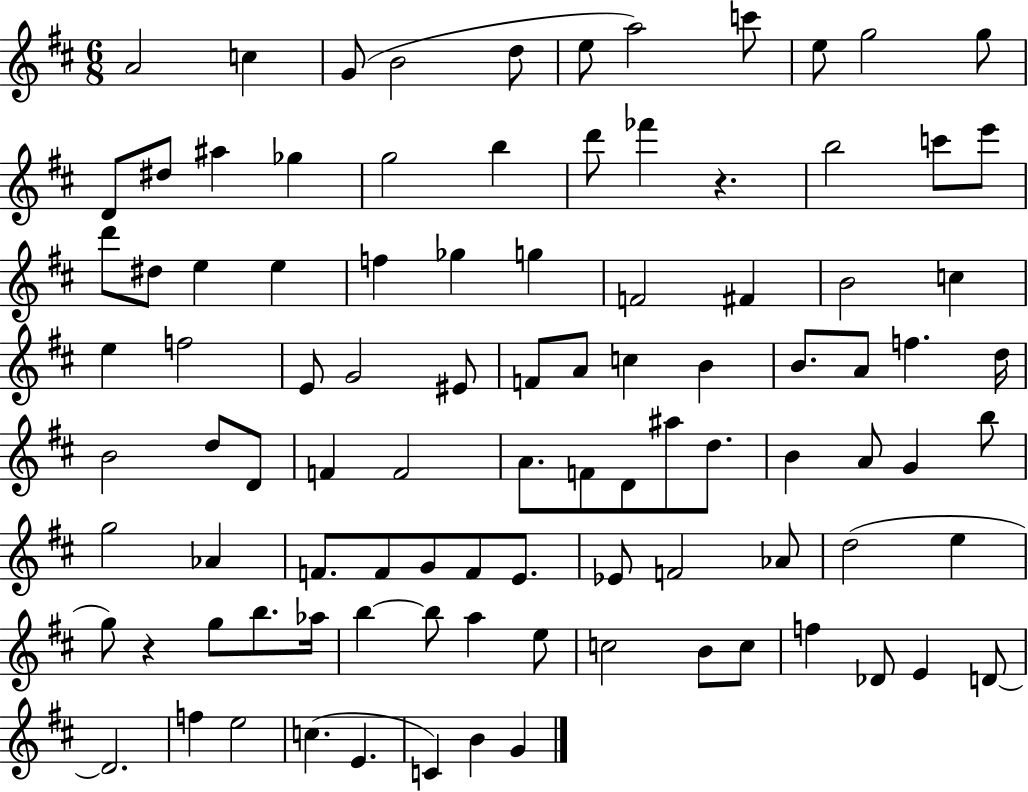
{
  \clef treble
  \numericTimeSignature
  \time 6/8
  \key d \major
  a'2 c''4 | g'8( b'2 d''8 | e''8 a''2) c'''8 | e''8 g''2 g''8 | \break d'8 dis''8 ais''4 ges''4 | g''2 b''4 | d'''8 fes'''4 r4. | b''2 c'''8 e'''8 | \break d'''8 dis''8 e''4 e''4 | f''4 ges''4 g''4 | f'2 fis'4 | b'2 c''4 | \break e''4 f''2 | e'8 g'2 eis'8 | f'8 a'8 c''4 b'4 | b'8. a'8 f''4. d''16 | \break b'2 d''8 d'8 | f'4 f'2 | a'8. f'8 d'8 ais''8 d''8. | b'4 a'8 g'4 b''8 | \break g''2 aes'4 | f'8. f'8 g'8 f'8 e'8. | ees'8 f'2 aes'8 | d''2( e''4 | \break g''8) r4 g''8 b''8. aes''16 | b''4~ b''8 a''4 e''8 | c''2 b'8 c''8 | f''4 des'8 e'4 d'8~ | \break d'2. | f''4 e''2 | c''4.( e'4. | c'4) b'4 g'4 | \break \bar "|."
}